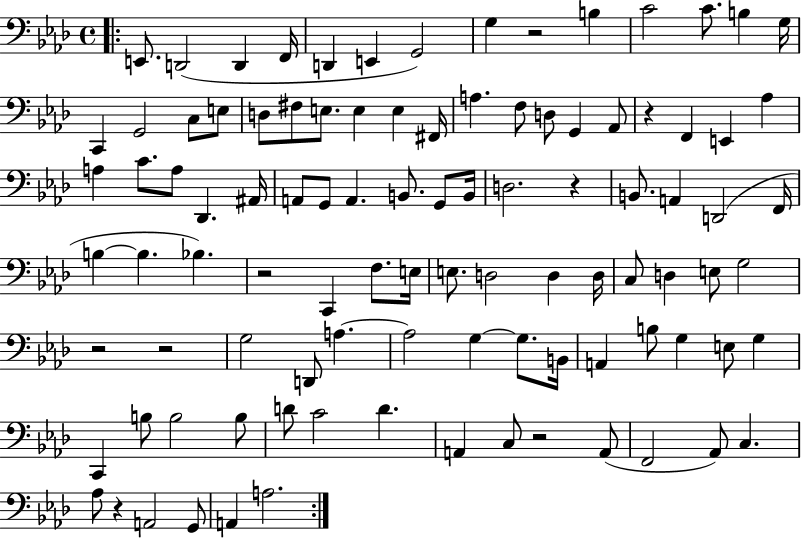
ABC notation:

X:1
T:
M:C
L:1/8
K:Ab clef=bass
|: =E,,3/2 (=D,,4 =D,,2 F,,/2 | =D,,2 =E,,2 G,,4) | G,2 z4 =B,2 | C4 C3/2 =B,2 G,/2 |
C,,2 G,,4 C, =E, | =D, ^F, =E,3/2 =E,2 =E,2 ^F,,/2 | =A,3 F, =D, G,,2 _A,, | z2 F,,2 =E,,2 A,2 |
=A,2 C3/2 =A, D,,3 ^A,,/2 | =A,, G,, =A,,3 =B,,3/2 G,, =B,,/2 | =D,6 z2 | =B,,3/2 =A,,2 (=D,,4 F,,/2 |
=B,2- =B,3 _B,3) | z4 C,,2 F,3/2 =E,/2 | =E,3/2 =D,4 =D,2 =D,/2 | C, =D,2 =E, G,4 |
z4 z4 | G,4 =D,, =A,3- | =A,4 G,2- G,3/2 =B,,/2 | =A,,2 =B, G,2 =E, G,2 |
C,,2 =B, =B,4 =B, | =D C4 =D3 | =A,,2 C, z4 (=A,, | F,,4 A,,) C,3 |
A, z2 =A,,4 G,, | =A,,2 =A,6 :|